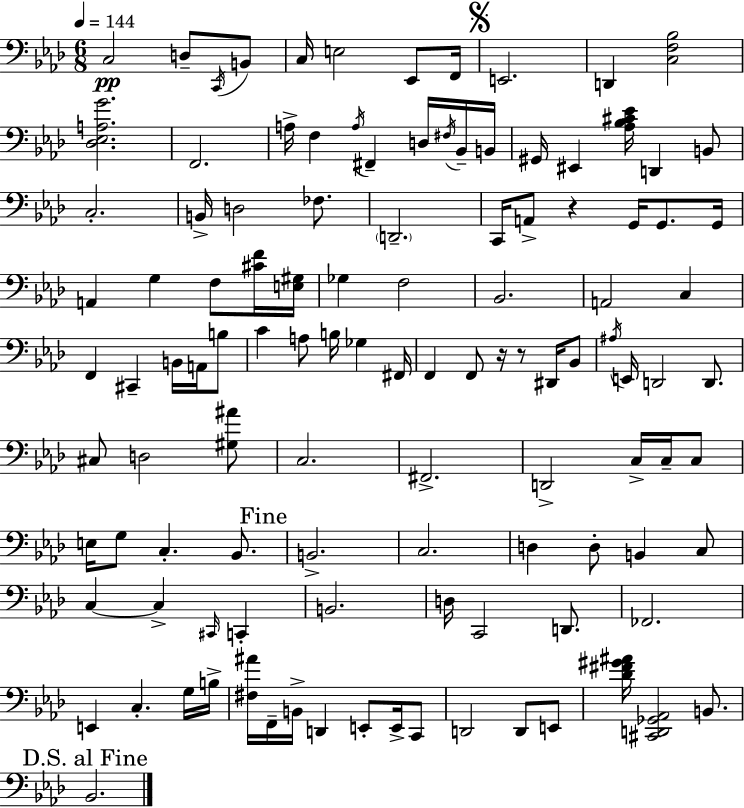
C3/h D3/e {C2/s} B2/e C3/s E3/h Eb2/e F2/s E2/h. D2/q [C3,F3,Bb3]/h [Db3,Eb3,A3,G4]/h. F2/h. A3/s F3/q {A3/s} F#2/q D3/s {F#3/s} Bb2/s B2/s G#2/s E#2/q [Ab3,Bb3,C#4,Eb4]/s D2/q B2/e C3/h. B2/s D3/h Fb3/e. D2/h. C2/s A2/e R/q G2/s G2/e. G2/s A2/q G3/q F3/e [C#4,F4]/s [E3,G#3]/s Gb3/q F3/h Bb2/h. A2/h C3/q F2/q C#2/q B2/s A2/s B3/e C4/q A3/e B3/s Gb3/q F#2/s F2/q F2/e R/s R/e D#2/s Bb2/e {A#3/s} E2/s D2/h D2/e. C#3/e D3/h [G#3,A#4]/e C3/h. F#2/h. D2/h C3/s C3/s C3/e E3/s G3/e C3/q. Bb2/e. B2/h. C3/h. D3/q D3/e B2/q C3/e C3/q C3/q {C#2/s} C2/q B2/h. D3/s C2/h D2/e. Fb2/h. E2/q C3/q. G3/s B3/s [F#3,A#4]/s F2/s B2/s D2/q E2/e E2/s C2/e D2/h D2/e E2/e [Db4,F#4,G#4,A#4]/s [C#2,D2,Gb2,Ab2]/h B2/e. Bb2/h.